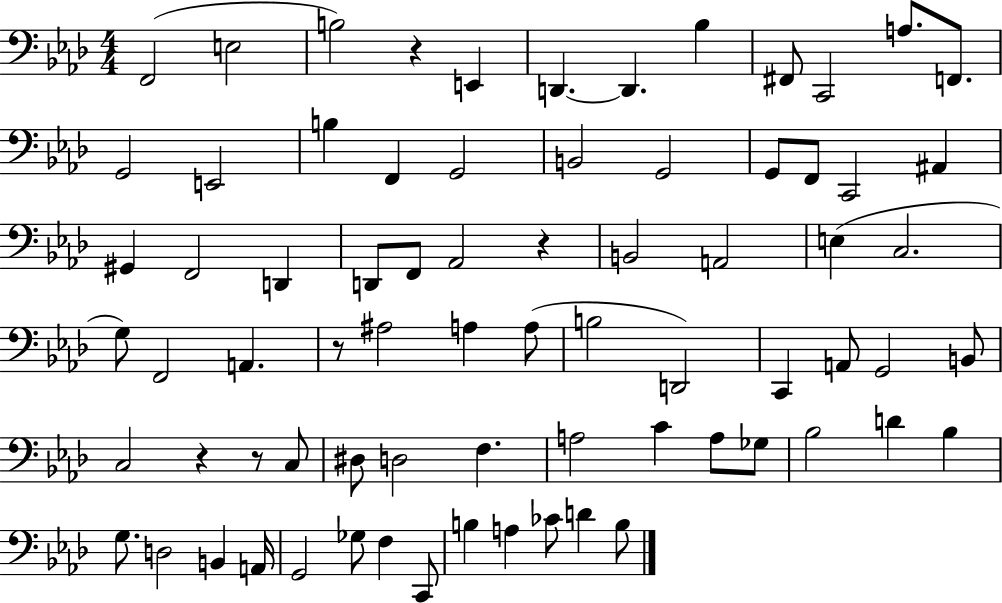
F2/h E3/h B3/h R/q E2/q D2/q. D2/q. Bb3/q F#2/e C2/h A3/e. F2/e. G2/h E2/h B3/q F2/q G2/h B2/h G2/h G2/e F2/e C2/h A#2/q G#2/q F2/h D2/q D2/e F2/e Ab2/h R/q B2/h A2/h E3/q C3/h. G3/e F2/h A2/q. R/e A#3/h A3/q A3/e B3/h D2/h C2/q A2/e G2/h B2/e C3/h R/q R/e C3/e D#3/e D3/h F3/q. A3/h C4/q A3/e Gb3/e Bb3/h D4/q Bb3/q G3/e. D3/h B2/q A2/s G2/h Gb3/e F3/q C2/e B3/q A3/q Cb4/e D4/q B3/e